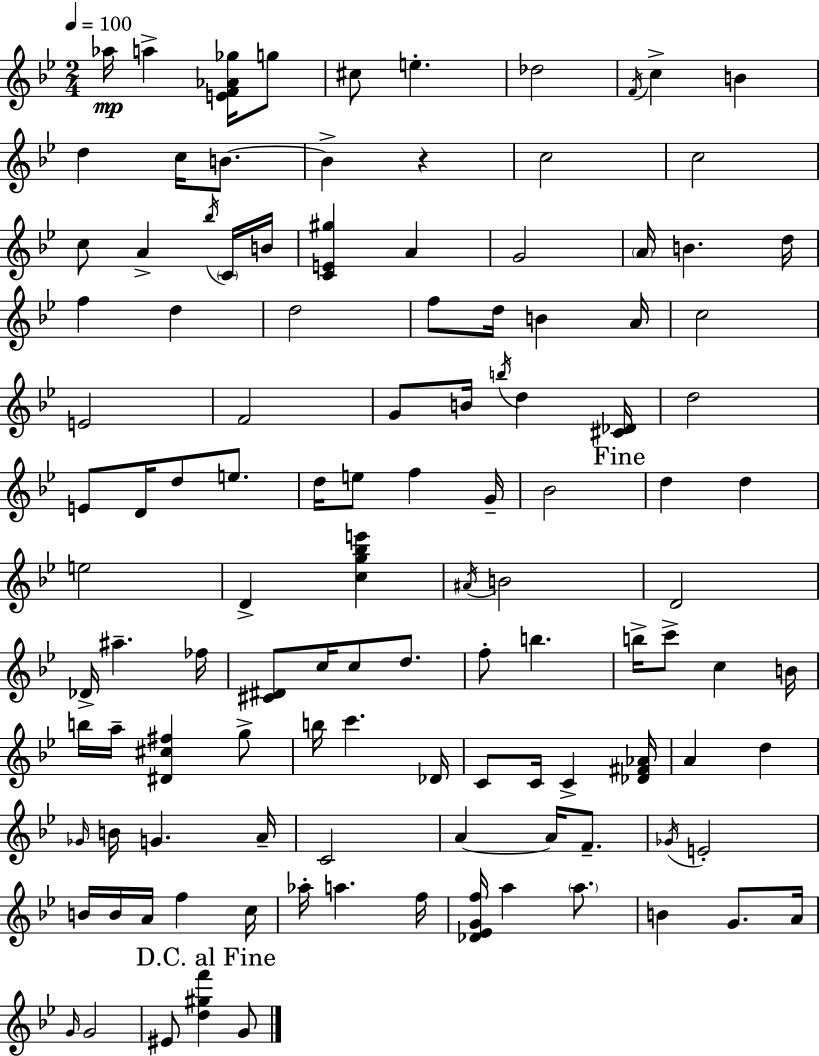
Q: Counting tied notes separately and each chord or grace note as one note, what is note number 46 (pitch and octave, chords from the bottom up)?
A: D5